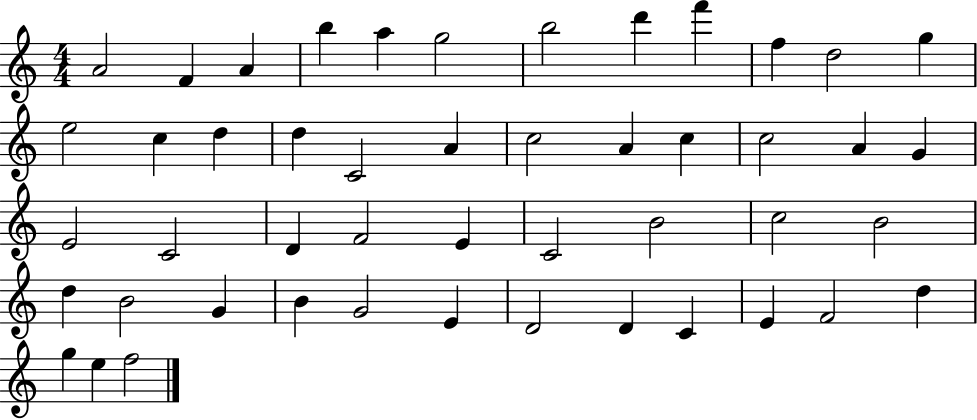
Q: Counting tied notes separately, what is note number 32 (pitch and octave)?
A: C5